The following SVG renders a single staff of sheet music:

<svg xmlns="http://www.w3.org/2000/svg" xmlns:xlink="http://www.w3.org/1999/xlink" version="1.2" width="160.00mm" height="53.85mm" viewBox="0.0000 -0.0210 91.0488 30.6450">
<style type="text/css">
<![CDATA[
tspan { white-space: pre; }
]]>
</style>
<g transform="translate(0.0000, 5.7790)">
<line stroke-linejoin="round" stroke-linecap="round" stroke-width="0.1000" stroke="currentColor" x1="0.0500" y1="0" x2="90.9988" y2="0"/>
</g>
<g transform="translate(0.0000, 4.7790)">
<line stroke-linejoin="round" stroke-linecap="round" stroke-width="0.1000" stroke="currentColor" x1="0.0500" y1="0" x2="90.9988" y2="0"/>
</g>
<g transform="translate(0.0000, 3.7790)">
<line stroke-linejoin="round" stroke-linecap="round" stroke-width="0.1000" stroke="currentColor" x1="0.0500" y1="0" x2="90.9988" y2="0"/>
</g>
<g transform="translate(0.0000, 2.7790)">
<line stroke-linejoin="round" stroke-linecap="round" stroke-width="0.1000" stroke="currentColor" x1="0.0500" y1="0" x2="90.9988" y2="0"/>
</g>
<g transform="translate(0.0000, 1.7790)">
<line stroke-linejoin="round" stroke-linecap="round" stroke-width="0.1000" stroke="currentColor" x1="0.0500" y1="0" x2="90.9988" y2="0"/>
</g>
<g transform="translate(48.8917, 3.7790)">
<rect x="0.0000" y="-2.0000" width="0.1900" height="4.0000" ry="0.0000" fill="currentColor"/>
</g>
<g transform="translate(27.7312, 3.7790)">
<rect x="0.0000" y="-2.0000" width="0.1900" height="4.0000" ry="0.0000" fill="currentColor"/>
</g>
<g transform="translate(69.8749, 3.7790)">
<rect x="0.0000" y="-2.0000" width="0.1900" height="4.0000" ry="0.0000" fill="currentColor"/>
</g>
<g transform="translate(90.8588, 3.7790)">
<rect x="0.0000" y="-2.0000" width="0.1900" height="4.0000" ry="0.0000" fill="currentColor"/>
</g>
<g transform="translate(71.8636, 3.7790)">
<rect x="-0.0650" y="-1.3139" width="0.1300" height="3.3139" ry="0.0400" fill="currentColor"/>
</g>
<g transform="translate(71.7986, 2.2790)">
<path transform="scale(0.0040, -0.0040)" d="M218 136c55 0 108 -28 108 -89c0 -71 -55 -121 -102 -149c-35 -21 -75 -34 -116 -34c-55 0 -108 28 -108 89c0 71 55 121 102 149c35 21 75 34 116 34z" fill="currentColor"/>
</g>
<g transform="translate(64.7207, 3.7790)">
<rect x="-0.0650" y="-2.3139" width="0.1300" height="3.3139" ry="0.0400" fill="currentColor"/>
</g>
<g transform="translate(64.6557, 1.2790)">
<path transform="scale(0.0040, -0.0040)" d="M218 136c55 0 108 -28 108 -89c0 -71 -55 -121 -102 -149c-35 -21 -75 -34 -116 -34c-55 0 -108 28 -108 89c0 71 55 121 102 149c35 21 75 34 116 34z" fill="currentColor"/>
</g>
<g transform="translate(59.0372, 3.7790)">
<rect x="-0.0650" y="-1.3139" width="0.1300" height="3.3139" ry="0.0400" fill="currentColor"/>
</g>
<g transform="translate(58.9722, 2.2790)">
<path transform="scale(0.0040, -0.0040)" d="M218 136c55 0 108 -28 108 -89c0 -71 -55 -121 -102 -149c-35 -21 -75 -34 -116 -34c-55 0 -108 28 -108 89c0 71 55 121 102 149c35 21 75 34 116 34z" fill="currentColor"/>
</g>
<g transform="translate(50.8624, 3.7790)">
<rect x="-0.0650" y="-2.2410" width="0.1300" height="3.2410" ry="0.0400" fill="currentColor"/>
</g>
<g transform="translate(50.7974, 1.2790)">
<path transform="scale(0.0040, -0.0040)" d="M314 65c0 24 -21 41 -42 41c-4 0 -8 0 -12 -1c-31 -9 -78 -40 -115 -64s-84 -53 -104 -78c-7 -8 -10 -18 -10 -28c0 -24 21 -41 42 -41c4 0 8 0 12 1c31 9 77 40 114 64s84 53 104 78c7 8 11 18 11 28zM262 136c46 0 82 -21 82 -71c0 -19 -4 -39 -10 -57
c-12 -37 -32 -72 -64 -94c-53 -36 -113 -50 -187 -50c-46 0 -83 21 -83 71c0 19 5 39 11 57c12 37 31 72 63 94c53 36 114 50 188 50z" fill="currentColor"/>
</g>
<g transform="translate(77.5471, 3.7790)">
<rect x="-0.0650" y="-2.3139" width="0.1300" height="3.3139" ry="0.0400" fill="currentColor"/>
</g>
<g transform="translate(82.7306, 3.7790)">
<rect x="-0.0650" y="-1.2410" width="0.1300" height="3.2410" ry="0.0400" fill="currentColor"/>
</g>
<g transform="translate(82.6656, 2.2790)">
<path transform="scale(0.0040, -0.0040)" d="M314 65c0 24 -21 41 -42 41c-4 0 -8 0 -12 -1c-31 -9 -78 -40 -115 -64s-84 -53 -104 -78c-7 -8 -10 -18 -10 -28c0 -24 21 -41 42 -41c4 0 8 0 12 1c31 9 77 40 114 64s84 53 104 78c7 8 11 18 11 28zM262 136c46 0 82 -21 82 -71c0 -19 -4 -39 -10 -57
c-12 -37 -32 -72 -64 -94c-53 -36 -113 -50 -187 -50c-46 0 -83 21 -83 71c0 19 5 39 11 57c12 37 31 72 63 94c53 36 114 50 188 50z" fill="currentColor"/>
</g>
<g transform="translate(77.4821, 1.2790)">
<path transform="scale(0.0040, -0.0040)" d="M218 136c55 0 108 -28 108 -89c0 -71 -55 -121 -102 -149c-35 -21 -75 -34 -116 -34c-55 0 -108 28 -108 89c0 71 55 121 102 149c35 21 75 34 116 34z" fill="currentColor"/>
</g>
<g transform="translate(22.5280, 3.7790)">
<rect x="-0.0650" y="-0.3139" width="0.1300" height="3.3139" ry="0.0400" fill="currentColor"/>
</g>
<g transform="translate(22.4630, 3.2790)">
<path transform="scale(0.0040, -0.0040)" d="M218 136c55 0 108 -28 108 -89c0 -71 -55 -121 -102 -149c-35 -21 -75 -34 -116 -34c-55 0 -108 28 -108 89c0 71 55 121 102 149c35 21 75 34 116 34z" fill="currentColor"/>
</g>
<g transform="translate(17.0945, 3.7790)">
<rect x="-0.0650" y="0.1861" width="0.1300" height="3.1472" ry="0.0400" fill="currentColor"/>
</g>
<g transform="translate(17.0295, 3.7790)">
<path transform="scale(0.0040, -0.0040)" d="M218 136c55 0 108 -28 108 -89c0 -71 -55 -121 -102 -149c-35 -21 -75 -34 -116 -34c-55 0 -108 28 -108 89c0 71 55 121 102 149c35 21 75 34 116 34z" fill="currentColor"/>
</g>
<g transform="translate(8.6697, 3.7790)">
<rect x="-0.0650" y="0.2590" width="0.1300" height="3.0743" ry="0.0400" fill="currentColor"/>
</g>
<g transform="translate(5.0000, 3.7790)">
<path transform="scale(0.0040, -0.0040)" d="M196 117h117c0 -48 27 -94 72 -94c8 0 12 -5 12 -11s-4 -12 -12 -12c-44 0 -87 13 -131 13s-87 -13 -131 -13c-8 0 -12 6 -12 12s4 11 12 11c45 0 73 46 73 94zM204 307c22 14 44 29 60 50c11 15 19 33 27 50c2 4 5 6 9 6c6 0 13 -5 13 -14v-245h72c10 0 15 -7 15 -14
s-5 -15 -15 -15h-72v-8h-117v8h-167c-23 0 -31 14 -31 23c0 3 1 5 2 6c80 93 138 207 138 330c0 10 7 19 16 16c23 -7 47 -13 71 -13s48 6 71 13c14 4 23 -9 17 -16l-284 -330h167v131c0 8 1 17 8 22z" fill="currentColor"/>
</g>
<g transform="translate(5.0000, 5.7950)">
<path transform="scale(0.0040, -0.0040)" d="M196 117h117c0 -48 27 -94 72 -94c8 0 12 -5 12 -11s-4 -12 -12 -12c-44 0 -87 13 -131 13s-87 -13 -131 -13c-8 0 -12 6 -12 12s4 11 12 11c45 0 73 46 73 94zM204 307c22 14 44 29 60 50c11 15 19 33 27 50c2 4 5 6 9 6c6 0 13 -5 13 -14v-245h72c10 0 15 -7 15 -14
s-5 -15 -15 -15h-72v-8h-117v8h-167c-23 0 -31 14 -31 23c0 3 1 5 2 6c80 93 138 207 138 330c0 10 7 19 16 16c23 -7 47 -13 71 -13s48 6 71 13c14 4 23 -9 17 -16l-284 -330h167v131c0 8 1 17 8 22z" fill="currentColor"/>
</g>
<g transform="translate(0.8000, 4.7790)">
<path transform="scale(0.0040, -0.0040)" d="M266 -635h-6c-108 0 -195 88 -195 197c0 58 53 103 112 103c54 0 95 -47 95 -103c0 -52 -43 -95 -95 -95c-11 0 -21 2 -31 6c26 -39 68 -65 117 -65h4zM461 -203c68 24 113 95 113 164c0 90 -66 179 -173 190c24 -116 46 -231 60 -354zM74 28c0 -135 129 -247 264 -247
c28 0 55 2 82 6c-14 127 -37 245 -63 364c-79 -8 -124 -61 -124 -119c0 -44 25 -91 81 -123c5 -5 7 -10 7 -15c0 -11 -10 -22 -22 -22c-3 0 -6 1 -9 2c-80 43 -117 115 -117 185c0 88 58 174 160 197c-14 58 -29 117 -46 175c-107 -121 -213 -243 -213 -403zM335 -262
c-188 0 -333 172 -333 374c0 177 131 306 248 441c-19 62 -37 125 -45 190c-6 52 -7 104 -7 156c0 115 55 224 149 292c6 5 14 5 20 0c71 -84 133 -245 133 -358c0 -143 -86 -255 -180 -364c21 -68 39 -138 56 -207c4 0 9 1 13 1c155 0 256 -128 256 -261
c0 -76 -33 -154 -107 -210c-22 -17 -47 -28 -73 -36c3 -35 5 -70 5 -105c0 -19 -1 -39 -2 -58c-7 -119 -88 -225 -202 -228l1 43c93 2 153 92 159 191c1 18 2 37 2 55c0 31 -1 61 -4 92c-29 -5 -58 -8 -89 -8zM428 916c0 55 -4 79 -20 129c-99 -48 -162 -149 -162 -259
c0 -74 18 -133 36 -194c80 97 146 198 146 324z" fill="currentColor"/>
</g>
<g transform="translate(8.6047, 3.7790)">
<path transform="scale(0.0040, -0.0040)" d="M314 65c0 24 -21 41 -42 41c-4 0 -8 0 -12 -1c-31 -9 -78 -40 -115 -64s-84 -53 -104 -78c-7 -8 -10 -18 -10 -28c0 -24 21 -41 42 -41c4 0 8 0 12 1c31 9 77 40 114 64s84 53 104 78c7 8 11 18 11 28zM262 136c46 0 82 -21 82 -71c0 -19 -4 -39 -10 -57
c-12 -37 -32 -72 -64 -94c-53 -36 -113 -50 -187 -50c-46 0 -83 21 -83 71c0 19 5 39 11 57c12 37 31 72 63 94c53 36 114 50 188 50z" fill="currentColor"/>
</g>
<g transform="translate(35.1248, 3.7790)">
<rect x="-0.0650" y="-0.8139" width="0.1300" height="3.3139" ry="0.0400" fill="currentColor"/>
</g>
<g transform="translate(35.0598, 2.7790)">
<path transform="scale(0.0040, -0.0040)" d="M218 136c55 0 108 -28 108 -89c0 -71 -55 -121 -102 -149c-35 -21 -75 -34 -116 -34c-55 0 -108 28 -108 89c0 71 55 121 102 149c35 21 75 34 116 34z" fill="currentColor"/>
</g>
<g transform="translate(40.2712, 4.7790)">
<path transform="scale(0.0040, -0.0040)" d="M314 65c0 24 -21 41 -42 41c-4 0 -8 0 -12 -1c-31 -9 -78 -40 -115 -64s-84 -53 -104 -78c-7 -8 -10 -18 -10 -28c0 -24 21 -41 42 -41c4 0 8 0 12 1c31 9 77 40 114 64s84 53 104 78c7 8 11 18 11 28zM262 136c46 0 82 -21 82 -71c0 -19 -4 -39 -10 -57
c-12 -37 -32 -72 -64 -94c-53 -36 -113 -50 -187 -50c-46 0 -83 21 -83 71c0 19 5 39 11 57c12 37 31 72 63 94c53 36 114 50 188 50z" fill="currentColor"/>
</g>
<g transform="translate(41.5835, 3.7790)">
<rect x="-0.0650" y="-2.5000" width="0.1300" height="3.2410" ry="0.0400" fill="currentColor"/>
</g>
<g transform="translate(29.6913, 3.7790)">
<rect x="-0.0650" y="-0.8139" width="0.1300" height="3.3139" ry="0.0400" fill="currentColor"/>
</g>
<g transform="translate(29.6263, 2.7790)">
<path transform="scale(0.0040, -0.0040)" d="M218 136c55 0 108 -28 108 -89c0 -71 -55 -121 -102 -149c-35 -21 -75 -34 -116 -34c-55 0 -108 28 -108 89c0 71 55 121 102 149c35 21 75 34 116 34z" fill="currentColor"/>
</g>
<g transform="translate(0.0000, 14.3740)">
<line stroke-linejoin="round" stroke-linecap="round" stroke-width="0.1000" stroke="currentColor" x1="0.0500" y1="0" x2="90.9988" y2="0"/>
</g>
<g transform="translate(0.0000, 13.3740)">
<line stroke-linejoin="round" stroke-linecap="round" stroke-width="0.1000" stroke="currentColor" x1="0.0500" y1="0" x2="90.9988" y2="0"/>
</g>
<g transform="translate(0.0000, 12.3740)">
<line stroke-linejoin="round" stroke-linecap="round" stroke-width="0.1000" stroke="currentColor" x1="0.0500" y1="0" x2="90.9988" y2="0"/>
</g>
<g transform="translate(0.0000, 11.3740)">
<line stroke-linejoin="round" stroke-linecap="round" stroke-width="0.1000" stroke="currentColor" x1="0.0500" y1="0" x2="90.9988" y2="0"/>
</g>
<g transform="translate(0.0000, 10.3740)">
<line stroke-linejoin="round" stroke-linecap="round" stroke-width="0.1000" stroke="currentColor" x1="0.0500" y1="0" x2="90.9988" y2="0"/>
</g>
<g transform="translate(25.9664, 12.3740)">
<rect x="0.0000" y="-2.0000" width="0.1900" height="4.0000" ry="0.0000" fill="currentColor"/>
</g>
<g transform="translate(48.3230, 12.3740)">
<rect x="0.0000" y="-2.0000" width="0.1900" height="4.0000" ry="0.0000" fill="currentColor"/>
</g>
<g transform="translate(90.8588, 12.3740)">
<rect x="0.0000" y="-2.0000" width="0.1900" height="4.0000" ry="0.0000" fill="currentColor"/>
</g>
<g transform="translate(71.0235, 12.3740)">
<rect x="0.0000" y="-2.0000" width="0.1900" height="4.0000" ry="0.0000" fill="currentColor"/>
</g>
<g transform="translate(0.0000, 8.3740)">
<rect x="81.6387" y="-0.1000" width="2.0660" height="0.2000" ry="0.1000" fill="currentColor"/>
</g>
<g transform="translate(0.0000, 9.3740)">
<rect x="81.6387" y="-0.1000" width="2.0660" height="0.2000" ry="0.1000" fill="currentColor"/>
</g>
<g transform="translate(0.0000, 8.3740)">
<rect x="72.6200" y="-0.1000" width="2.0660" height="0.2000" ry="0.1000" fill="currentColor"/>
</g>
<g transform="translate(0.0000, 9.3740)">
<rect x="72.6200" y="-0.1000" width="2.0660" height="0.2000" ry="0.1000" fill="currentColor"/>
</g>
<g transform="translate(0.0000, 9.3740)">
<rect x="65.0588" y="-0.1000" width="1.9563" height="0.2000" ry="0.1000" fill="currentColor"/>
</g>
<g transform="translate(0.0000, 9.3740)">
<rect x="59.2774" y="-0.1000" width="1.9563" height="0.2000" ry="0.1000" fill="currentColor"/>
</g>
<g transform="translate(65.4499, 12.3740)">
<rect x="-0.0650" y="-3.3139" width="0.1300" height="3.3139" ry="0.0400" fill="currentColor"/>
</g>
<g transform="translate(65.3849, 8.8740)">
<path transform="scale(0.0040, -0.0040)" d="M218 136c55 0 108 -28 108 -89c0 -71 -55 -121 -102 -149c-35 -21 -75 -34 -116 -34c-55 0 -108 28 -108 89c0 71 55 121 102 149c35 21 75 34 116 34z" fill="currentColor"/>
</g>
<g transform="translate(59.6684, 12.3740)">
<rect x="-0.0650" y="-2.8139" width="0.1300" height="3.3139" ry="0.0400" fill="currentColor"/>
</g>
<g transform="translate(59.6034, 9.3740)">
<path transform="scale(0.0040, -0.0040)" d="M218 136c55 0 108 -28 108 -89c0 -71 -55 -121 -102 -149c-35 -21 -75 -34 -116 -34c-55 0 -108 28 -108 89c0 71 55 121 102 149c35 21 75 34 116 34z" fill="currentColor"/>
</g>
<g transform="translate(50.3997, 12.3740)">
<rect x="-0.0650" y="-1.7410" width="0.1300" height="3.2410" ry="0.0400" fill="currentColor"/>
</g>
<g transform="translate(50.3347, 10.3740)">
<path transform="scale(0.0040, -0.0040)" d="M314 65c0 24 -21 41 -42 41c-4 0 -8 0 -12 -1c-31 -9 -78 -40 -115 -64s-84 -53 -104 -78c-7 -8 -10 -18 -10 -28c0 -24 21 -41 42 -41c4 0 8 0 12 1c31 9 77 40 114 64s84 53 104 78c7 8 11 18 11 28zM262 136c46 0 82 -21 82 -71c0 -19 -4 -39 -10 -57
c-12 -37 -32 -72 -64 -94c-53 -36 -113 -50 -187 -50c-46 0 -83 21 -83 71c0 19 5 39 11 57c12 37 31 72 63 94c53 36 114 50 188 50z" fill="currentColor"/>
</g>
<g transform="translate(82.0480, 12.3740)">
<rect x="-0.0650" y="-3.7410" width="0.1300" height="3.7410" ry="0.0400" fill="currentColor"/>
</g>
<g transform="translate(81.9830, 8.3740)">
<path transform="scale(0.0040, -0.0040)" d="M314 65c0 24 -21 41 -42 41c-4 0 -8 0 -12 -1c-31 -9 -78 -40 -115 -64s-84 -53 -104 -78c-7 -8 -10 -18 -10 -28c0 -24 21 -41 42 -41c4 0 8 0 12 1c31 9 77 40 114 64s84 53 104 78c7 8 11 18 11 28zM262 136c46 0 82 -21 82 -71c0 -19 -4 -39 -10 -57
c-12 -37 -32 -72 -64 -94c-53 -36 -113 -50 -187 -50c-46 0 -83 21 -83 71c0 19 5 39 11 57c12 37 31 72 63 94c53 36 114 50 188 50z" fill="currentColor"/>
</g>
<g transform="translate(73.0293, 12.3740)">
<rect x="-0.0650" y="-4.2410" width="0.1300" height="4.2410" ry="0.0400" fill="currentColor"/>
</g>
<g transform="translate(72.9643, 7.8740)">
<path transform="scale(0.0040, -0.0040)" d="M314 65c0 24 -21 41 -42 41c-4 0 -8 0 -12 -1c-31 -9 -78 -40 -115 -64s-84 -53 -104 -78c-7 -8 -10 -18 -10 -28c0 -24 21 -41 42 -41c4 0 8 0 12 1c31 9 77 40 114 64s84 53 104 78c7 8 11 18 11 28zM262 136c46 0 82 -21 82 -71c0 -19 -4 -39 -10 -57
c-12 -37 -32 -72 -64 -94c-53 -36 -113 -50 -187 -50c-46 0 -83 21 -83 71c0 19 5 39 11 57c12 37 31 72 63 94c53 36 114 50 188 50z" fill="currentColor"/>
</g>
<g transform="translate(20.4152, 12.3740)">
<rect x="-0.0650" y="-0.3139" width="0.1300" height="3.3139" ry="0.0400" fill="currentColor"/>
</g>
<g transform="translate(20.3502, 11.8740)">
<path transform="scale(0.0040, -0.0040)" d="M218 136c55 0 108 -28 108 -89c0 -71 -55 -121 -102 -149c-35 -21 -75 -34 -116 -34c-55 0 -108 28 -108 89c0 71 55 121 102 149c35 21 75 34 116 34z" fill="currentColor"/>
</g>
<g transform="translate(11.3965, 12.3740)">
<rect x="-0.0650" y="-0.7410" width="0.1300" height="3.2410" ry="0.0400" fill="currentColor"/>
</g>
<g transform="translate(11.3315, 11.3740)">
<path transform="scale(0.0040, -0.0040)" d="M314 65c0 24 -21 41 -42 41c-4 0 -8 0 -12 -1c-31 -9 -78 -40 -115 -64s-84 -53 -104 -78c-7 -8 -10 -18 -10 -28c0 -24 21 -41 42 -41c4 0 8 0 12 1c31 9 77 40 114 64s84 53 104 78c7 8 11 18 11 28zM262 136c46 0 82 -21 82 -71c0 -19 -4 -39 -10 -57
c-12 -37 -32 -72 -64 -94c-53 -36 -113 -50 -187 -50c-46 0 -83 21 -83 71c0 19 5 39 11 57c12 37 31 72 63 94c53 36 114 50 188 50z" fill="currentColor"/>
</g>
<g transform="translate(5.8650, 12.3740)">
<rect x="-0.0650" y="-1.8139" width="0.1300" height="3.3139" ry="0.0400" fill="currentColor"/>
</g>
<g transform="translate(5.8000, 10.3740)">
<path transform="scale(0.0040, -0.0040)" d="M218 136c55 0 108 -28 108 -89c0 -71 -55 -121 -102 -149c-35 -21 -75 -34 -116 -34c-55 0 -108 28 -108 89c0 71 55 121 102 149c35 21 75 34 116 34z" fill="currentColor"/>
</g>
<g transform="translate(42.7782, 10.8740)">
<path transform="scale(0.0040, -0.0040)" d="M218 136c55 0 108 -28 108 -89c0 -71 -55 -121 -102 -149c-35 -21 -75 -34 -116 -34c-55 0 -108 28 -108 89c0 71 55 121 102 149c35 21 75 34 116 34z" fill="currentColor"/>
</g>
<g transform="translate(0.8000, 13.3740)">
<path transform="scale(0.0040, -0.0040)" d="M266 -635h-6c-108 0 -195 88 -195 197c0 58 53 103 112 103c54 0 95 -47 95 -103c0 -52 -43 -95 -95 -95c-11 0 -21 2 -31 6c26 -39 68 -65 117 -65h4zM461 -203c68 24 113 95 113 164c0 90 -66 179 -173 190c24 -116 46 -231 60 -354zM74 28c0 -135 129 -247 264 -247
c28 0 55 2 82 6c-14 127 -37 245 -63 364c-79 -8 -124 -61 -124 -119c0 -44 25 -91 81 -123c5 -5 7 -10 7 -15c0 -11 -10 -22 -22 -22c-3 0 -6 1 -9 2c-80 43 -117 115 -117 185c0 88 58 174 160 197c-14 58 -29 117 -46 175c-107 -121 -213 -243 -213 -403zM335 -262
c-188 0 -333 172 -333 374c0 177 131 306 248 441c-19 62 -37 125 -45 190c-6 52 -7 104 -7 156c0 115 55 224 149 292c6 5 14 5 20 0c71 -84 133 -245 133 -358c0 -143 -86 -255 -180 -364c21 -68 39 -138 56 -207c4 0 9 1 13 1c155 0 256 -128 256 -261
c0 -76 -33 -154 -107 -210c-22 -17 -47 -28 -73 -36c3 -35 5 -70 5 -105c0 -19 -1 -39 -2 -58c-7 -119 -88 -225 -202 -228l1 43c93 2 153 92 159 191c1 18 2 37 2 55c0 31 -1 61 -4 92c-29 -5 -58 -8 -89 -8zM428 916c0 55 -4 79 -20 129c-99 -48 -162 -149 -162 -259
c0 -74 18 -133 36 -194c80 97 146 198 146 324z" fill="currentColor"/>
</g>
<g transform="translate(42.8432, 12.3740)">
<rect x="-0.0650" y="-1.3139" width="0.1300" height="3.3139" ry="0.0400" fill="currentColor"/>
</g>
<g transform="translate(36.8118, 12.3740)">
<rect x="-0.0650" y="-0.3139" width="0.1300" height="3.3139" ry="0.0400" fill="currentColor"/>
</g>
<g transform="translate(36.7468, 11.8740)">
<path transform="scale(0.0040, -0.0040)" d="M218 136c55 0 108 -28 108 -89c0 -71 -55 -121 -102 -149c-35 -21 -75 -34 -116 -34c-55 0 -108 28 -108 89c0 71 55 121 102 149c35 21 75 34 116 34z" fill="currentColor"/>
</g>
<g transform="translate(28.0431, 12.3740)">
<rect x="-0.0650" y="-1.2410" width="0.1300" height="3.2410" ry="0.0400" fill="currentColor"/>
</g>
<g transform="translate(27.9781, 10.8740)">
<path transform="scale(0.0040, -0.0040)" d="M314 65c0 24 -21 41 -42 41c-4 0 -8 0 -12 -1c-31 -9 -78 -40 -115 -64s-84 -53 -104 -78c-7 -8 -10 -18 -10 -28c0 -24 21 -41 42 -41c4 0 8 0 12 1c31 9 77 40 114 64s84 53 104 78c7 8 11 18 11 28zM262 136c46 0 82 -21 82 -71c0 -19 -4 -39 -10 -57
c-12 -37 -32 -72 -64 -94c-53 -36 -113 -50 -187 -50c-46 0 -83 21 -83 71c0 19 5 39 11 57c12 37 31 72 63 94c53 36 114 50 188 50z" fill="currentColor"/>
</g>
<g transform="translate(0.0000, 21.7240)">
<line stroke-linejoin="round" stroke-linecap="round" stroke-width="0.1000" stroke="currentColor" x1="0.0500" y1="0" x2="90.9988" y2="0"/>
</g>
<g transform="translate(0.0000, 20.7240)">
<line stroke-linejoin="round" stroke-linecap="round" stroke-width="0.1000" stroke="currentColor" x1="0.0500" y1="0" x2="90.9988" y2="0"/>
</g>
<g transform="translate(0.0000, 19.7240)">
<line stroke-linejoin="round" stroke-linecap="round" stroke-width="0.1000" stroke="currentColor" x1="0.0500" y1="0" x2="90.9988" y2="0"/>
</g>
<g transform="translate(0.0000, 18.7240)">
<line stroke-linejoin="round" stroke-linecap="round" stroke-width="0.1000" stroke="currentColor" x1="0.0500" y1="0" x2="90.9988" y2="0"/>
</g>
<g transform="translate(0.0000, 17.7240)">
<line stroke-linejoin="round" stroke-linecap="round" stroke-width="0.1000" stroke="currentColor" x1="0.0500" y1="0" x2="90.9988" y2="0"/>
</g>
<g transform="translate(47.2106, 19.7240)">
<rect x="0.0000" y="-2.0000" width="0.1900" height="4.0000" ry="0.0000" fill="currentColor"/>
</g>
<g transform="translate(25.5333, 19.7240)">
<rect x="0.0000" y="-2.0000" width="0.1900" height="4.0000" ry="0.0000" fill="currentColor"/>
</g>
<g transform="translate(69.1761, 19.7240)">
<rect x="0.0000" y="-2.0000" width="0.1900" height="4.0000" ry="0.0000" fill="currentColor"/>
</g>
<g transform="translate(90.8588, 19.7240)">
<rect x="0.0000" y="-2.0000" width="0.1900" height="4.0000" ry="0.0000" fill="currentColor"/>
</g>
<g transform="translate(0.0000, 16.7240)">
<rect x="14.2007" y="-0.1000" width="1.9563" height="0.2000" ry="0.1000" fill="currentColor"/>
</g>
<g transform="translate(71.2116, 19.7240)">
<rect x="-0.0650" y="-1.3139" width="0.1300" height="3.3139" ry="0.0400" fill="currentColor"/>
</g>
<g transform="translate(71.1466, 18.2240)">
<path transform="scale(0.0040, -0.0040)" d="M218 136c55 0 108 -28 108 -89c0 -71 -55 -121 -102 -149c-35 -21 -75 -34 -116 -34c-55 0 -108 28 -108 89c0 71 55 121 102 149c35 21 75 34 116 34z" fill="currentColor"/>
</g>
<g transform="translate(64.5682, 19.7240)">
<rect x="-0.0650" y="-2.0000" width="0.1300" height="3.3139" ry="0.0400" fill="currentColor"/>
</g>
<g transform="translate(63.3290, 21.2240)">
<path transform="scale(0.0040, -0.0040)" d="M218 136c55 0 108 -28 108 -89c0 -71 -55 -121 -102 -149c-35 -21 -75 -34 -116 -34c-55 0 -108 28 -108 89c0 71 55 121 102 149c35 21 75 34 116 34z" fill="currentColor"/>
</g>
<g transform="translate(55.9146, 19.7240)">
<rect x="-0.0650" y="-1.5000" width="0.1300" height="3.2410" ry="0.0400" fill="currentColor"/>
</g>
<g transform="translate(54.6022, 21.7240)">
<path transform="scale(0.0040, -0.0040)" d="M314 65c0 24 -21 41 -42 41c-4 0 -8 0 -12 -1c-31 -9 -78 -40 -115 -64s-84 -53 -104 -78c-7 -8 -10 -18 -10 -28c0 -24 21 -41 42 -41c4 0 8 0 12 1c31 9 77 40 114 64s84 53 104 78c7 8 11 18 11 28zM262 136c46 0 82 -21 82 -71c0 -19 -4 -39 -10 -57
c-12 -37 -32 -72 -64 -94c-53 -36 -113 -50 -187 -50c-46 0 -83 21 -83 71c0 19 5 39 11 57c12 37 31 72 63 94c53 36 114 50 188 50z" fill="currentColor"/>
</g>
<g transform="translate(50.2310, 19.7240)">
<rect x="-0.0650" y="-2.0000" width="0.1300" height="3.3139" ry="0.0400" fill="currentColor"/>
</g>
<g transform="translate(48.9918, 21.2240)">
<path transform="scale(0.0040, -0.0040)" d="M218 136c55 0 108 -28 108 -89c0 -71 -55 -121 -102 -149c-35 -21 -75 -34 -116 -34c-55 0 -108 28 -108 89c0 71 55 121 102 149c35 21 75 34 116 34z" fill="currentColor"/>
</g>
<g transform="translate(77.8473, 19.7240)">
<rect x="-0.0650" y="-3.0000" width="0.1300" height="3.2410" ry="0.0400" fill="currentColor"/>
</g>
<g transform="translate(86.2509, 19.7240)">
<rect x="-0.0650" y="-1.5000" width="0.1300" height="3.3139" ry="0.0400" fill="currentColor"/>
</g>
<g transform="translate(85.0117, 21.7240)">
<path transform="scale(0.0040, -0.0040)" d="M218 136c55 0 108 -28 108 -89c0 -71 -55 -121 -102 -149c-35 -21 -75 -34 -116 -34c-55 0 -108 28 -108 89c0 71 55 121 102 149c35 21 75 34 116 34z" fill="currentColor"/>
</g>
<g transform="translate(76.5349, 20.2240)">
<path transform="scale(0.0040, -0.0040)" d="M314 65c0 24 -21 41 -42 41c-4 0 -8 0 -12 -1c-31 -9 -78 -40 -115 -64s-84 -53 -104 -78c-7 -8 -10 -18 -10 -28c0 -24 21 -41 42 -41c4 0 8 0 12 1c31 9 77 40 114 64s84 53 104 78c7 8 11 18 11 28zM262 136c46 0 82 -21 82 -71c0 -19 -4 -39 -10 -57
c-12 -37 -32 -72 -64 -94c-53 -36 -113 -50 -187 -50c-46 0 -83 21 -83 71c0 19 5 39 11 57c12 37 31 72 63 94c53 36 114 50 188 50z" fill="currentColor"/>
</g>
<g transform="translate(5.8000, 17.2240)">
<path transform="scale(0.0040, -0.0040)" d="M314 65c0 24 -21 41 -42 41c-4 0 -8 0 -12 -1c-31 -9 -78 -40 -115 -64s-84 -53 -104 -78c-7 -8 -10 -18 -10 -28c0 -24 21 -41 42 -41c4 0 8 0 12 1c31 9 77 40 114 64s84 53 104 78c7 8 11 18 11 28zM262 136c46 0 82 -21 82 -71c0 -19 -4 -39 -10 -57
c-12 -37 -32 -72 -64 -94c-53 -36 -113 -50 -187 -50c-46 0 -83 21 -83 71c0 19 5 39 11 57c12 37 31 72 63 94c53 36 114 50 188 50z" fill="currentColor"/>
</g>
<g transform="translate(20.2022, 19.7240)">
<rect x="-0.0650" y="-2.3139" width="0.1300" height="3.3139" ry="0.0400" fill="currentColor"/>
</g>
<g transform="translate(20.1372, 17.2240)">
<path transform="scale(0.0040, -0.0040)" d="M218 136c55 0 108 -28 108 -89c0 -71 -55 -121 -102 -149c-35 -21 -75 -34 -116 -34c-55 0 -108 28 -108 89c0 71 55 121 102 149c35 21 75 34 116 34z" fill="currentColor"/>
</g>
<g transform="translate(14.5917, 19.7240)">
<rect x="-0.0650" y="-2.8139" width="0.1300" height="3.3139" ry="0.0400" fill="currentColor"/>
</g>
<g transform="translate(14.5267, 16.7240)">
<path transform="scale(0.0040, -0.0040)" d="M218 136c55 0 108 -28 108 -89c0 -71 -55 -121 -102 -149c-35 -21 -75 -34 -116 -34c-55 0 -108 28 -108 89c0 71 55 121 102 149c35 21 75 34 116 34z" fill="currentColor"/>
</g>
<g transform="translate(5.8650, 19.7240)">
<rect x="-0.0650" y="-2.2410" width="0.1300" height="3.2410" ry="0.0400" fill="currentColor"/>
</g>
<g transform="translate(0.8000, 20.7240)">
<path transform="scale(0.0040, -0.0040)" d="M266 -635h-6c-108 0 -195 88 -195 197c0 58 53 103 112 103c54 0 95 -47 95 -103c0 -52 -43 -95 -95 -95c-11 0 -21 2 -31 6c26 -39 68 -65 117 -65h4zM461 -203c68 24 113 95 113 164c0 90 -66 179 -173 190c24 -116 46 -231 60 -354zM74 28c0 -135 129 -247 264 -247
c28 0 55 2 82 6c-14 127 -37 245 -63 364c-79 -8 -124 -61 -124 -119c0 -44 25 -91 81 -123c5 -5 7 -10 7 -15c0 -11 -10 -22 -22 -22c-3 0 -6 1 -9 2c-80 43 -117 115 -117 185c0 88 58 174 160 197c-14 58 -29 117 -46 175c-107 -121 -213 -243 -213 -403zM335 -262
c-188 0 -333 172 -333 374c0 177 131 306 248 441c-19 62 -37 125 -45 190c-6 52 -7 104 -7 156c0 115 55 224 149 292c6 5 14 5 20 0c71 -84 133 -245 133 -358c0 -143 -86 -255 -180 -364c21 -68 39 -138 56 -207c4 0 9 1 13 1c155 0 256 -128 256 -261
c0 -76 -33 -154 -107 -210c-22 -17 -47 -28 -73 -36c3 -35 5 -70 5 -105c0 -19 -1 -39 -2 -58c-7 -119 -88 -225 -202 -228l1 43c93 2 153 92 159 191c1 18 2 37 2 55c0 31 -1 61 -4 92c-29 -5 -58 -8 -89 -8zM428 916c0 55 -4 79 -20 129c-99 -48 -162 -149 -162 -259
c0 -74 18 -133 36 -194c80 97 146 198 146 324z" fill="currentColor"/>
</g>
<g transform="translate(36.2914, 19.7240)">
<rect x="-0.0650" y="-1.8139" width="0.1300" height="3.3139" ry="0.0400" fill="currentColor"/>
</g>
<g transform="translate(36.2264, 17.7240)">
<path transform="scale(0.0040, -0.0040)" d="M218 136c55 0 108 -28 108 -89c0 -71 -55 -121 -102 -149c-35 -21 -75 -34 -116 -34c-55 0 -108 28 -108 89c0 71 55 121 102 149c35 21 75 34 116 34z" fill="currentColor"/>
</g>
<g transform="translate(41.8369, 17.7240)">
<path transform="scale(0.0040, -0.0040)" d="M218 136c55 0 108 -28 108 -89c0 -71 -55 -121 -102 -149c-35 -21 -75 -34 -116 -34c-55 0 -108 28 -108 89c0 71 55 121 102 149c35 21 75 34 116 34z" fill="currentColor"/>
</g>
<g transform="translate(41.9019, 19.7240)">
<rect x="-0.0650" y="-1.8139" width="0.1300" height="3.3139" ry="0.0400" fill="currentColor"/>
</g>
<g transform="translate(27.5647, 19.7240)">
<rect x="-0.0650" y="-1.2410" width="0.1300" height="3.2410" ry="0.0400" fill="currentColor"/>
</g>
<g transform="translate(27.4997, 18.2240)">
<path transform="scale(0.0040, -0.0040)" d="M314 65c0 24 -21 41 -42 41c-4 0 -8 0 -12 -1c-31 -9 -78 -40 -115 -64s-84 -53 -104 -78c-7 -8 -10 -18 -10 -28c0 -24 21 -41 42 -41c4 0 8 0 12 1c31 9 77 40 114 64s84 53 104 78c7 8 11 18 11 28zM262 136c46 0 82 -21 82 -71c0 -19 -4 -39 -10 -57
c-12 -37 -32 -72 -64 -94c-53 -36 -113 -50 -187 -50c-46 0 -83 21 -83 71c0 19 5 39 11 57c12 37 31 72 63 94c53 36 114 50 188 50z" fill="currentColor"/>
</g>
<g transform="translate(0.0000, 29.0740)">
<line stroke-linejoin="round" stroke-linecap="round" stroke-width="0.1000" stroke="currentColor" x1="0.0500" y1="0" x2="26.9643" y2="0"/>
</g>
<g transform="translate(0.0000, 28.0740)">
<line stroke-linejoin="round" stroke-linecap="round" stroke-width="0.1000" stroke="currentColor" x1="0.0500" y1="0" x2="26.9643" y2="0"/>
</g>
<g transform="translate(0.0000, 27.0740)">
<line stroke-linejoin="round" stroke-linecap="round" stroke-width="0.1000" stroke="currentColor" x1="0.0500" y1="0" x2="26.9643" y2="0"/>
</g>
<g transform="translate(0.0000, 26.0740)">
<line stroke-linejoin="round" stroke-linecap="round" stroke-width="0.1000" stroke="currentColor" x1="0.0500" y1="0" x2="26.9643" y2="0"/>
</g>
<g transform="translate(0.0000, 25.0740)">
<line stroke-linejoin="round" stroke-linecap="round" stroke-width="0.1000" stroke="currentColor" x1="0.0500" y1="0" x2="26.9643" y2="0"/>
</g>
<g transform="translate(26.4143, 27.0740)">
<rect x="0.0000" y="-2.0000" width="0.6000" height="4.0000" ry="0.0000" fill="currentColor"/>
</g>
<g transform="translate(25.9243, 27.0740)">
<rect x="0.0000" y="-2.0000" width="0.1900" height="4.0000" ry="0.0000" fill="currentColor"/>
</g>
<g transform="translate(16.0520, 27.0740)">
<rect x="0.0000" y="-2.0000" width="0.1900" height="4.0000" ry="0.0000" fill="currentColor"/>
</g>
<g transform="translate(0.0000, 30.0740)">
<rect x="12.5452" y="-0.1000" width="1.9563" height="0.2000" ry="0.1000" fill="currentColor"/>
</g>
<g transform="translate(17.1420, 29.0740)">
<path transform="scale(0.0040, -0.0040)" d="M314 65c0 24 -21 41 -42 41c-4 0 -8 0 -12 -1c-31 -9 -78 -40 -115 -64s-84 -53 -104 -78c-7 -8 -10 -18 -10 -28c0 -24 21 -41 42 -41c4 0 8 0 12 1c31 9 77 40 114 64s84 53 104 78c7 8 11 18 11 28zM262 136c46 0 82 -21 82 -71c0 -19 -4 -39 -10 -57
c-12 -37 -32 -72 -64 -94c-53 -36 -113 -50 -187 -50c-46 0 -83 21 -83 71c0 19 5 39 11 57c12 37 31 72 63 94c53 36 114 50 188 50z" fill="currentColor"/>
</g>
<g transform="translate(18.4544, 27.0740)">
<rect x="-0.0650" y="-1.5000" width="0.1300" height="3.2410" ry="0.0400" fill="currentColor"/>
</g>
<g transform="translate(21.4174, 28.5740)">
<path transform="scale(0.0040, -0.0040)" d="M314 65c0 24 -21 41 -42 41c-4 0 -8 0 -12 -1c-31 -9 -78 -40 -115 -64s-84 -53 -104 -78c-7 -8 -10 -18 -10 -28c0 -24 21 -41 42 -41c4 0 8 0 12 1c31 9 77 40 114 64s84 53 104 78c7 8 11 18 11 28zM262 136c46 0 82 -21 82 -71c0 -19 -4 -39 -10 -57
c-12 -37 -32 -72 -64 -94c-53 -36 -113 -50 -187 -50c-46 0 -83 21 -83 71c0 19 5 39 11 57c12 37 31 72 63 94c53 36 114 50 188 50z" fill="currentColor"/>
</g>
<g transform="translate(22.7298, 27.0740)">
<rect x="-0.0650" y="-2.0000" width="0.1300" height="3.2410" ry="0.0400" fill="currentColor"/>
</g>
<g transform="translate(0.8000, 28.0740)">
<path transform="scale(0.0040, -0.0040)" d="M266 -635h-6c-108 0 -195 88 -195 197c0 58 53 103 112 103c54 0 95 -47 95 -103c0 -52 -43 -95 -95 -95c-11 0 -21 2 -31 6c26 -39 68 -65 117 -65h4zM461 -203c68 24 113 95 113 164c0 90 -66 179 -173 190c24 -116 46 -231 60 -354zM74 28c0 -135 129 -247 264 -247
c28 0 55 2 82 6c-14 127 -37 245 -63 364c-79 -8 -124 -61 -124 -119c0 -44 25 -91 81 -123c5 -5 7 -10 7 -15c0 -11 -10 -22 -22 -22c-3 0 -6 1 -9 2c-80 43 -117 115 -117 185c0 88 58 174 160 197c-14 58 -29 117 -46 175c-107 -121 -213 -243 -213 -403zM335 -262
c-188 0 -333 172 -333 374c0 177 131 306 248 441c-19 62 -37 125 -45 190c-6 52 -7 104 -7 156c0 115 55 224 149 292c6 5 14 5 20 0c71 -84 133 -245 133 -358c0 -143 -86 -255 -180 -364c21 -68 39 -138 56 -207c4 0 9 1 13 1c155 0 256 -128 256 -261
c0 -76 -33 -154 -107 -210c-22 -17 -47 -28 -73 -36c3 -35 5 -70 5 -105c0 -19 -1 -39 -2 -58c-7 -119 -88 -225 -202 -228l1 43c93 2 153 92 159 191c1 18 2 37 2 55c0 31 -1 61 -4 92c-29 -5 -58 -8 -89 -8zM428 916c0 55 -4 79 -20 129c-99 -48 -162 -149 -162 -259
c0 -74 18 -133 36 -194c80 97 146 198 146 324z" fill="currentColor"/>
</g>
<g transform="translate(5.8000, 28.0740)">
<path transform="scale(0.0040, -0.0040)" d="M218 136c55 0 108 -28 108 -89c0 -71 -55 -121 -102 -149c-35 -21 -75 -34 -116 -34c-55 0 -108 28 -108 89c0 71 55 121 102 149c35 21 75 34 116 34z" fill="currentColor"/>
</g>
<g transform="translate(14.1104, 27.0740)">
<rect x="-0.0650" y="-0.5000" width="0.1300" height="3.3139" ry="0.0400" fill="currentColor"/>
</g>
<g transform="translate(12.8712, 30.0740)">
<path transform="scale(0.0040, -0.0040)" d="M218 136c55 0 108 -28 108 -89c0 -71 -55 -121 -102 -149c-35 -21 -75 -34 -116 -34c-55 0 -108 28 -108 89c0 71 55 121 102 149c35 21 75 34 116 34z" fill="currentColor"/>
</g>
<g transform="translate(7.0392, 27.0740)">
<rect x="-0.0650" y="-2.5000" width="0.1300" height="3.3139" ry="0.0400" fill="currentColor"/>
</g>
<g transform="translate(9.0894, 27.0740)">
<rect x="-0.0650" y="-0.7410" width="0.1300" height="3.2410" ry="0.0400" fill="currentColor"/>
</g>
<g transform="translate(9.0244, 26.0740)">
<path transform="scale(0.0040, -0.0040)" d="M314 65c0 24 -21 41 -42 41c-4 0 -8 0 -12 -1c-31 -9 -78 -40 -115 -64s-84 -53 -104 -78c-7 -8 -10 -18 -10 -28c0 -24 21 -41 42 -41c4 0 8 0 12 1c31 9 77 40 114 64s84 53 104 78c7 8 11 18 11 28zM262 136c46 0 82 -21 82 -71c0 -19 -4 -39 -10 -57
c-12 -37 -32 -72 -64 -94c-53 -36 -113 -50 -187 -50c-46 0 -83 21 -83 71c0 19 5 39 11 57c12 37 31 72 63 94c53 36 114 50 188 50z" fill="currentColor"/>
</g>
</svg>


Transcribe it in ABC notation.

X:1
T:
M:4/4
L:1/8
K:C
B4 B2 c2 | d2 d2 G4 | g4 e2 g2 | e2 g2 e4 |
f2 d4 c2 | e4 c2 e2 | f4 a2 b2 | d'4 c'4 |
g4 a2 g2 | e4 f2 f2 | F2 E4 F2 | e2 A4 E2 |
G2 d4 C2 | E4 F4 |]